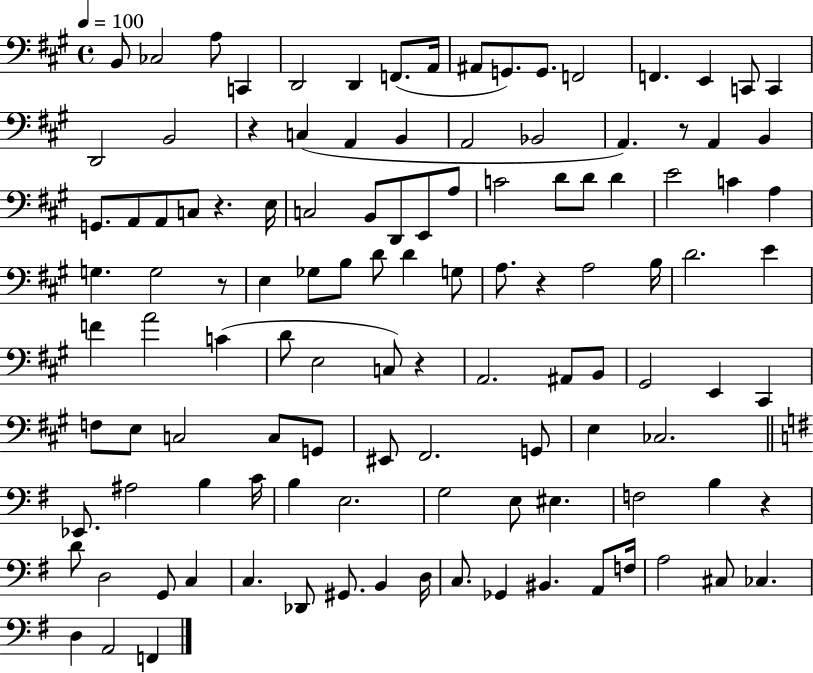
B2/e Cb3/h A3/e C2/q D2/h D2/q F2/e. A2/s A#2/e G2/e. G2/e. F2/h F2/q. E2/q C2/e C2/q D2/h B2/h R/q C3/q A2/q B2/q A2/h Bb2/h A2/q. R/e A2/q B2/q G2/e. A2/e A2/e C3/e R/q. E3/s C3/h B2/e D2/e E2/e A3/e C4/h D4/e D4/e D4/q E4/h C4/q A3/q G3/q. G3/h R/e E3/q Gb3/e B3/e D4/e D4/q G3/e A3/e. R/q A3/h B3/s D4/h. E4/q F4/q A4/h C4/q D4/e E3/h C3/e R/q A2/h. A#2/e B2/e G#2/h E2/q C#2/q F3/e E3/e C3/h C3/e G2/e E#2/e F#2/h. G2/e E3/q Cb3/h. Eb2/e. A#3/h B3/q C4/s B3/q E3/h. G3/h E3/e E#3/q. F3/h B3/q R/q D4/e D3/h G2/e C3/q C3/q. Db2/e G#2/e. B2/q D3/s C3/e. Gb2/q B#2/q. A2/e F3/s A3/h C#3/e Cb3/q. D3/q A2/h F2/q